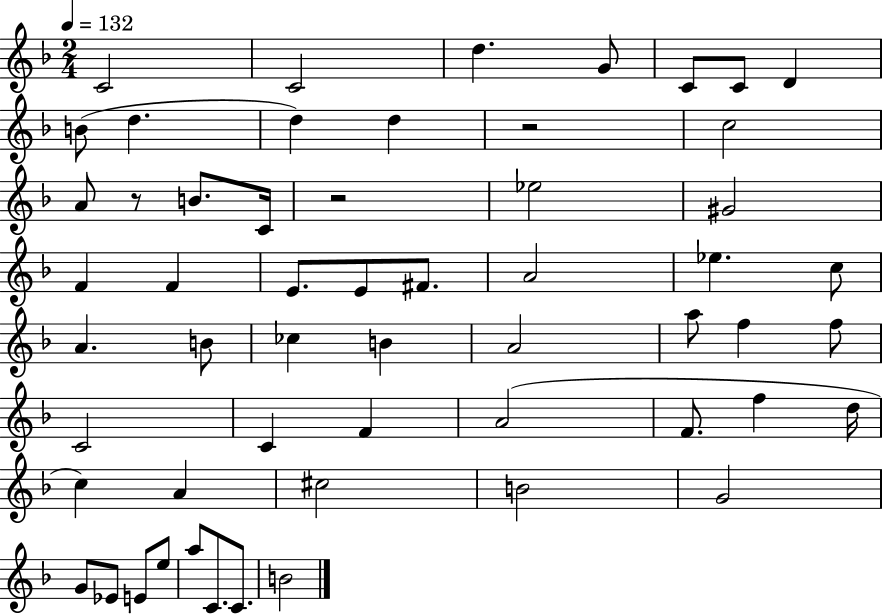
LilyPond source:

{
  \clef treble
  \numericTimeSignature
  \time 2/4
  \key f \major
  \tempo 4 = 132
  c'2 | c'2 | d''4. g'8 | c'8 c'8 d'4 | \break b'8( d''4. | d''4) d''4 | r2 | c''2 | \break a'8 r8 b'8. c'16 | r2 | ees''2 | gis'2 | \break f'4 f'4 | e'8. e'8 fis'8. | a'2 | ees''4. c''8 | \break a'4. b'8 | ces''4 b'4 | a'2 | a''8 f''4 f''8 | \break c'2 | c'4 f'4 | a'2( | f'8. f''4 d''16 | \break c''4) a'4 | cis''2 | b'2 | g'2 | \break g'8 ees'8 e'8 e''8 | a''8 c'8. c'8. | b'2 | \bar "|."
}